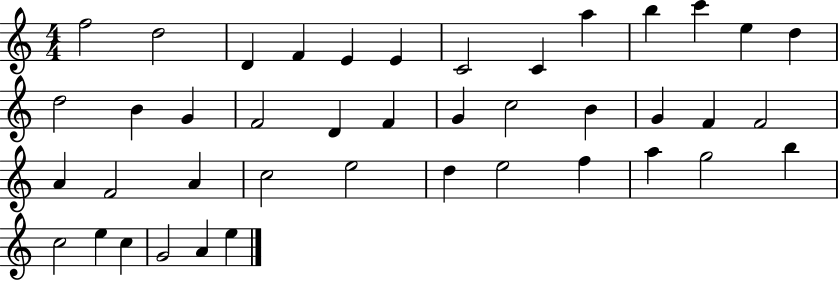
{
  \clef treble
  \numericTimeSignature
  \time 4/4
  \key c \major
  f''2 d''2 | d'4 f'4 e'4 e'4 | c'2 c'4 a''4 | b''4 c'''4 e''4 d''4 | \break d''2 b'4 g'4 | f'2 d'4 f'4 | g'4 c''2 b'4 | g'4 f'4 f'2 | \break a'4 f'2 a'4 | c''2 e''2 | d''4 e''2 f''4 | a''4 g''2 b''4 | \break c''2 e''4 c''4 | g'2 a'4 e''4 | \bar "|."
}